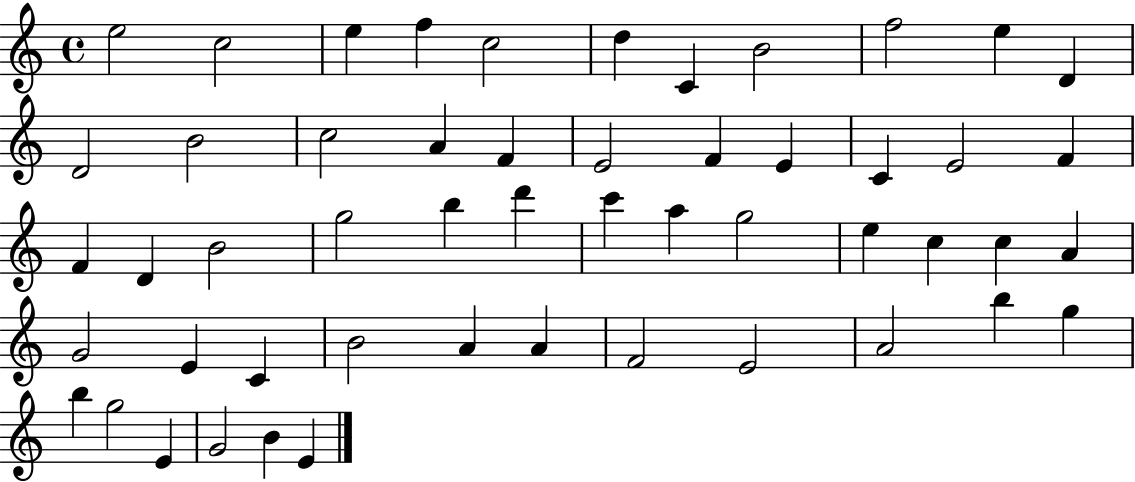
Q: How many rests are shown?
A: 0